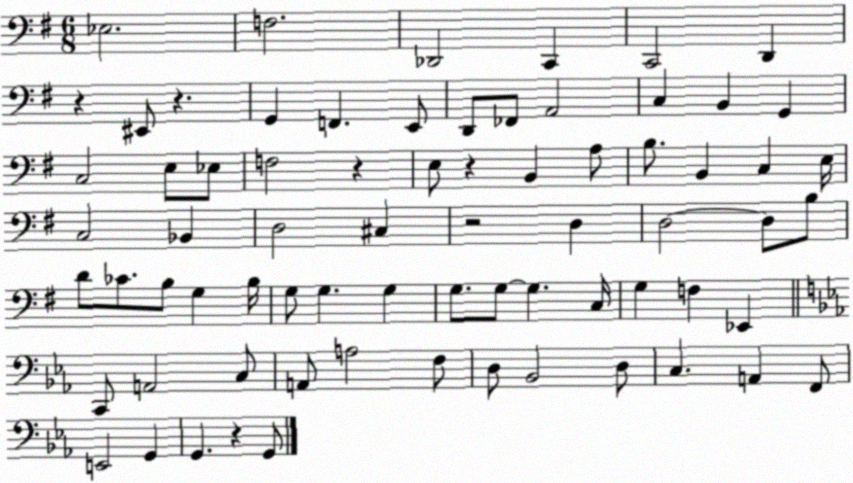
X:1
T:
M:6/8
L:1/8
K:G clef=bass
_E,6 | =F,6 | _D,,4 C,,2 | C,,4 D,,2 |
z2 ^E,, z3 | G,,2 =F,,3 E,, | D,, _F,, A,,4 | C,2 B,,2 G,,2 |
C,4 E, _E, | =F,4 z2 | E, z2 B,,2 A, | B,3/2 B,,2 C,2 E,/2 |
C,4 _B,,2 | D,4 ^C,2 | z4 D,2 | D,4- D, B, |
D _C3/2 B, G,2 B,/2 | G, G,3 G,2 | G,3/2 G,- G,3 C,/2 | G,2 =F,2 _E,,2 ||
K:Eb clef=bass
C,, =A,,4 C, | =A,, =A,4 F, | D, B,,4 D, | C,3 =A,,2 F,, |
=E,,4 G,,2 | G,,3 z2 G,, |]